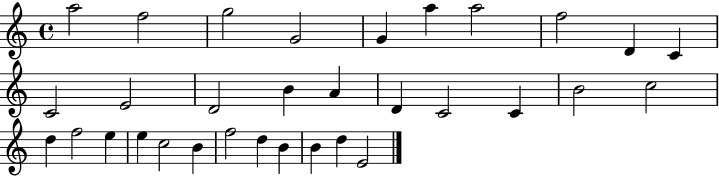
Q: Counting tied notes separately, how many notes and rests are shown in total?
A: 32